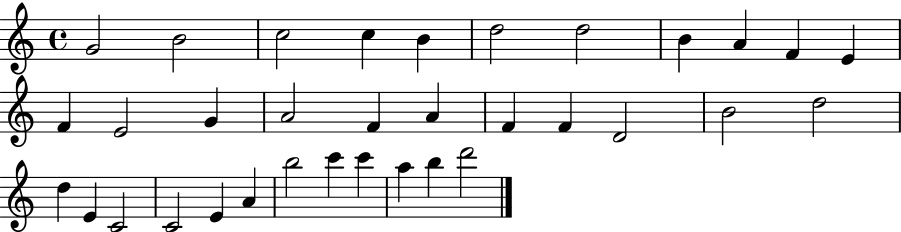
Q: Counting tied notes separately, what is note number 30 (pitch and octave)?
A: C6